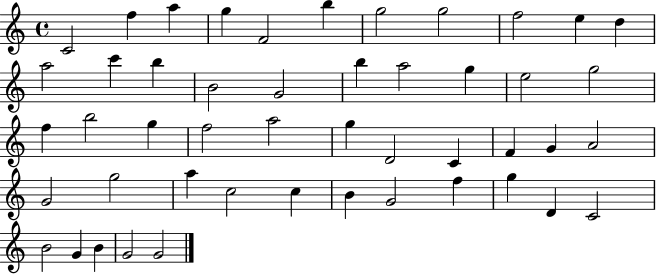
{
  \clef treble
  \time 4/4
  \defaultTimeSignature
  \key c \major
  c'2 f''4 a''4 | g''4 f'2 b''4 | g''2 g''2 | f''2 e''4 d''4 | \break a''2 c'''4 b''4 | b'2 g'2 | b''4 a''2 g''4 | e''2 g''2 | \break f''4 b''2 g''4 | f''2 a''2 | g''4 d'2 c'4 | f'4 g'4 a'2 | \break g'2 g''2 | a''4 c''2 c''4 | b'4 g'2 f''4 | g''4 d'4 c'2 | \break b'2 g'4 b'4 | g'2 g'2 | \bar "|."
}